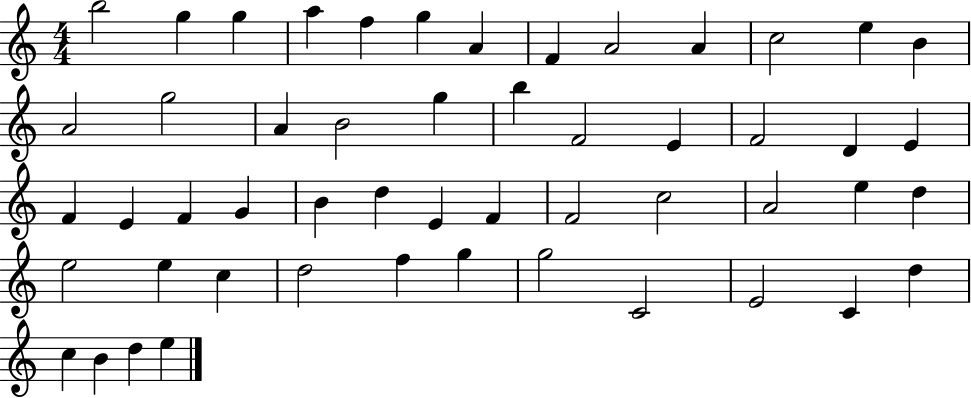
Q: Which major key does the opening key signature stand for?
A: C major